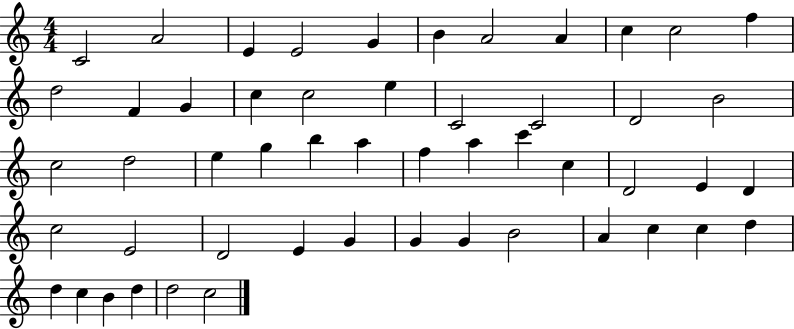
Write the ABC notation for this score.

X:1
T:
M:4/4
L:1/8
K:C
C4 A4 | E2 E4 G2 | B2 A4 A2 | c2 c4 f2 |
d4 F2 G2 | c2 c4 e2 | C4 C4 | D4 B4 |
c4 d4 | e2 g2 b2 a2 | f2 a2 c'2 c2 | D4 E2 D2 |
c4 E4 | D4 E2 G2 | G2 G2 B4 | A2 c2 c2 d2 |
d2 c2 B2 d2 | d4 c4 |]